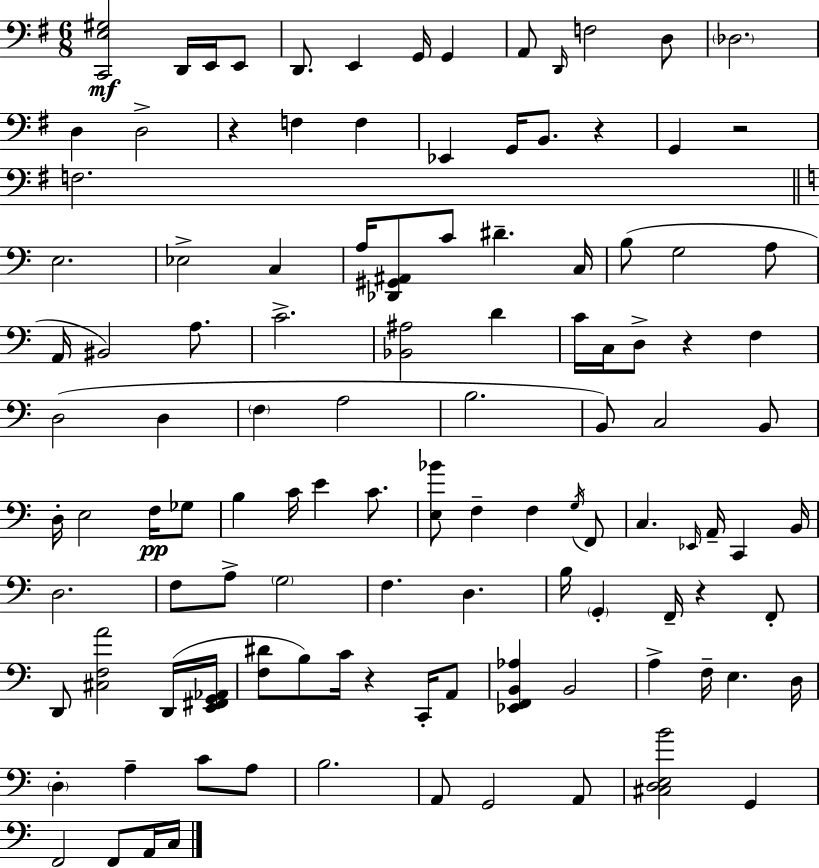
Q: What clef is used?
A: bass